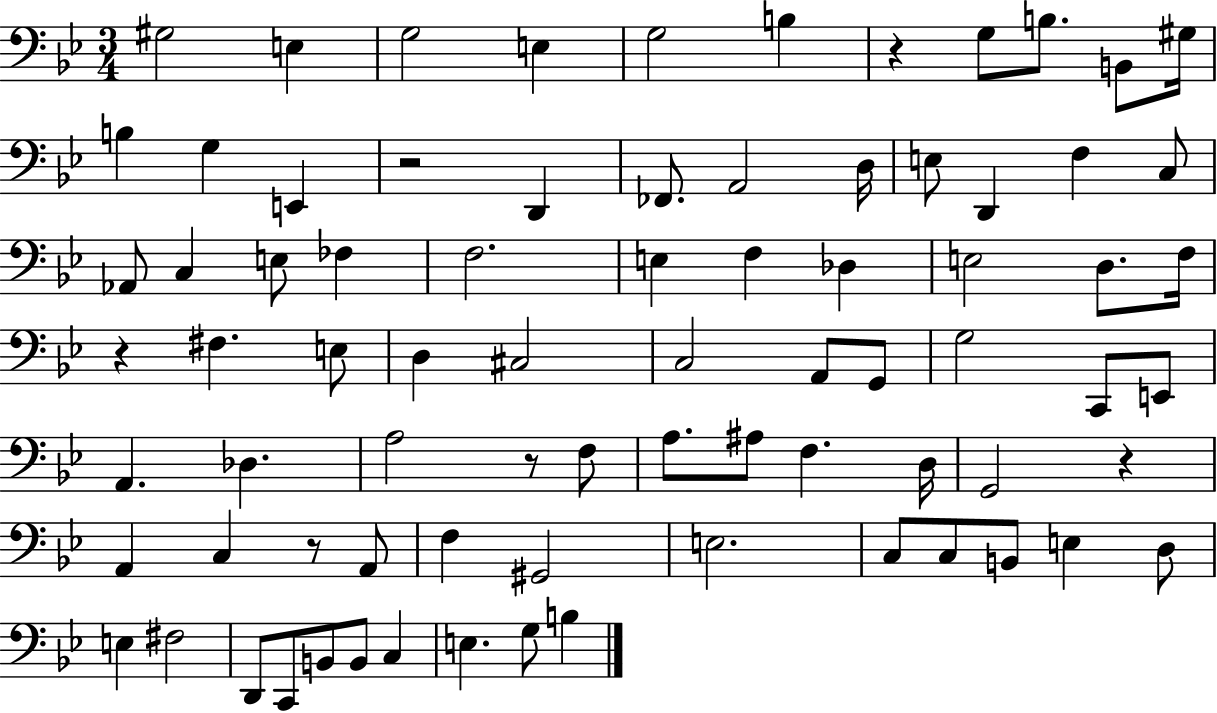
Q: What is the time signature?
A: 3/4